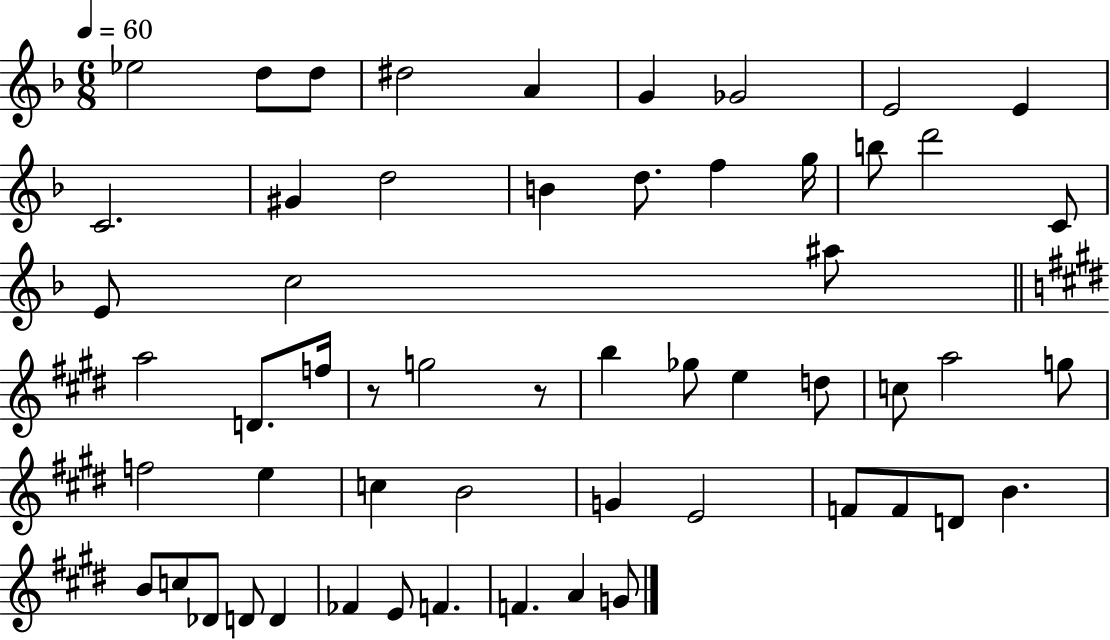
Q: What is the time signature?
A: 6/8